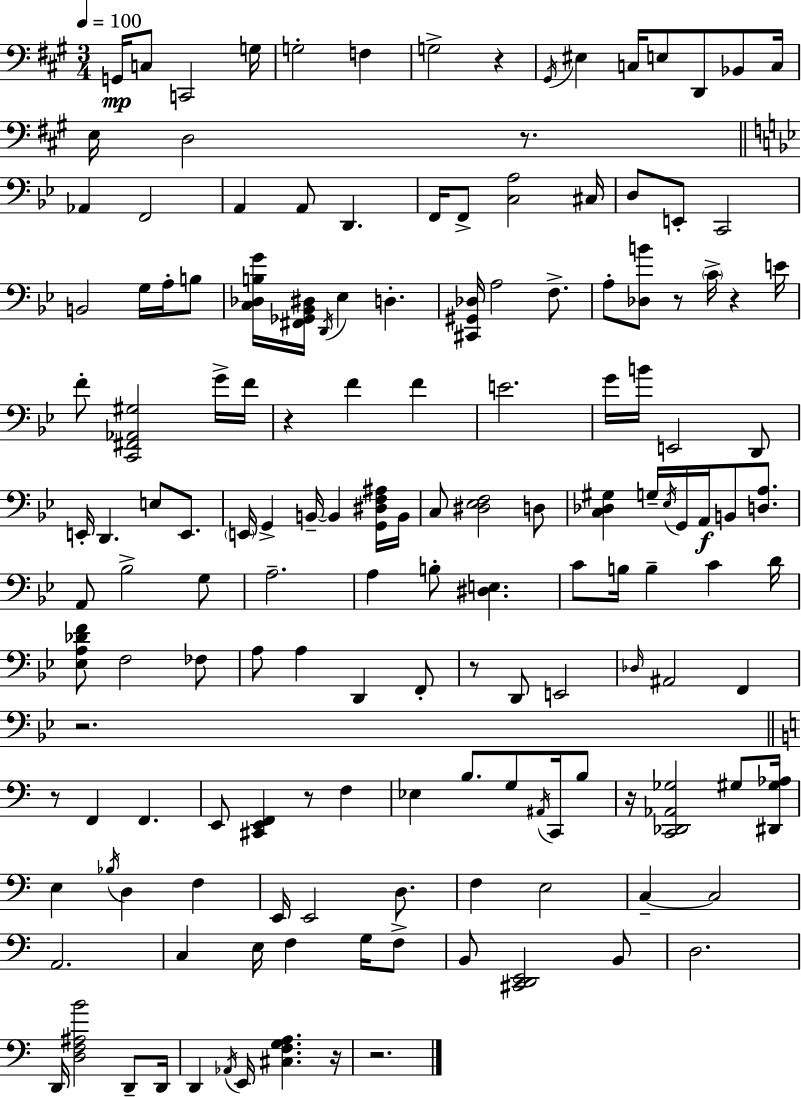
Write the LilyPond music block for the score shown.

{
  \clef bass
  \numericTimeSignature
  \time 3/4
  \key a \major
  \tempo 4 = 100
  g,16\mp c8 c,2 g16 | g2-. f4 | g2-> r4 | \acciaccatura { gis,16 } eis4 c16 e8 d,8 bes,8 c16 | \break e16 d2 r8. | \bar "||" \break \key bes \major aes,4 f,2 | a,4 a,8 d,4. | f,16 f,8-> <c a>2 cis16 | d8 e,8-. c,2 | \break b,2 g16 a16-. b8 | <c des b g'>16 <fis, ges, bes, dis>16 \acciaccatura { d,16 } ees4 d4.-. | <cis, gis, des>16 a2 f8.-> | a8-. <des b'>8 r8 \parenthesize c'16-> r4 e'16 | \break f'8-. <c, fis, aes, gis>2 g'16-> f'16 | r4 f'4 f'4 | e'2. | g'16 b'16 e,2 d,8 | \break e,16-. d,4. e8 e,8. | \parenthesize e,16 g,4-> b,16--~ b,4 <g, dis f ais>16 b,16 | c8 <dis ees f>2 d8 | <c des gis>4 g16-- \acciaccatura { ees16 } g,16 a,16\f b,8 <d a>8. | \break a,8 bes2-> g8 | a2.-- | a4 b8-. <dis e>4. | c'8 b16 b4-- c'4 d'16 | \break <ees a des' f'>8 f2 fes8 | a8 a4 d,4 f,8-. | r8 d,8 e,2 | \grace { des16 } ais,2 f,4 | \break r2. | \bar "||" \break \key c \major r8 f,4 f,4. | e,8 <cis, e, f,>4 r8 f4 | ees4 b8. g8 \acciaccatura { ais,16 } c,16 b8 | r16 <c, des, aes, ges>2 gis8 <dis, gis aes>16 | \break e4 \acciaccatura { bes16 } d4 f4 | e,16 e,2 d8. | f4 e2 | c4--~ c2 | \break a,2. | c4 e16 f4 g16 f8-> | b,8 <cis, d, e,>2 b,8 | d2. | \break d,16 <d f ais b'>2 d,8-- d,16 | d,4 \acciaccatura { aes,16 } e,16 <cis f g a>4. r16 | r2. | \bar "|."
}